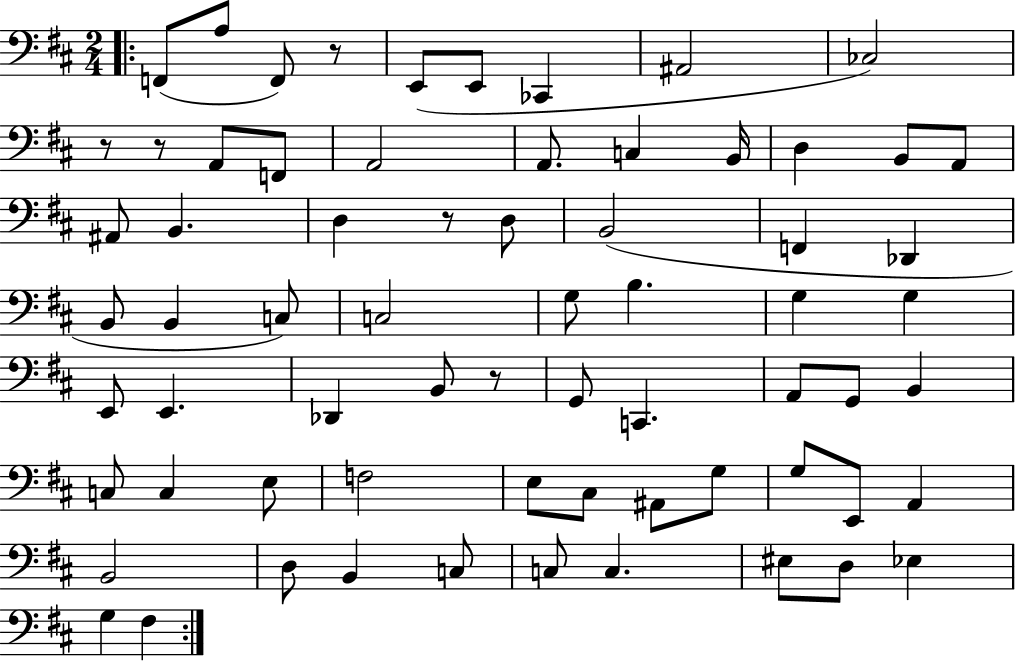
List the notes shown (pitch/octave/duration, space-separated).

F2/e A3/e F2/e R/e E2/e E2/e Cb2/q A#2/h Cb3/h R/e R/e A2/e F2/e A2/h A2/e. C3/q B2/s D3/q B2/e A2/e A#2/e B2/q. D3/q R/e D3/e B2/h F2/q Db2/q B2/e B2/q C3/e C3/h G3/e B3/q. G3/q G3/q E2/e E2/q. Db2/q B2/e R/e G2/e C2/q. A2/e G2/e B2/q C3/e C3/q E3/e F3/h E3/e C#3/e A#2/e G3/e G3/e E2/e A2/q B2/h D3/e B2/q C3/e C3/e C3/q. E#3/e D3/e Eb3/q G3/q F#3/q